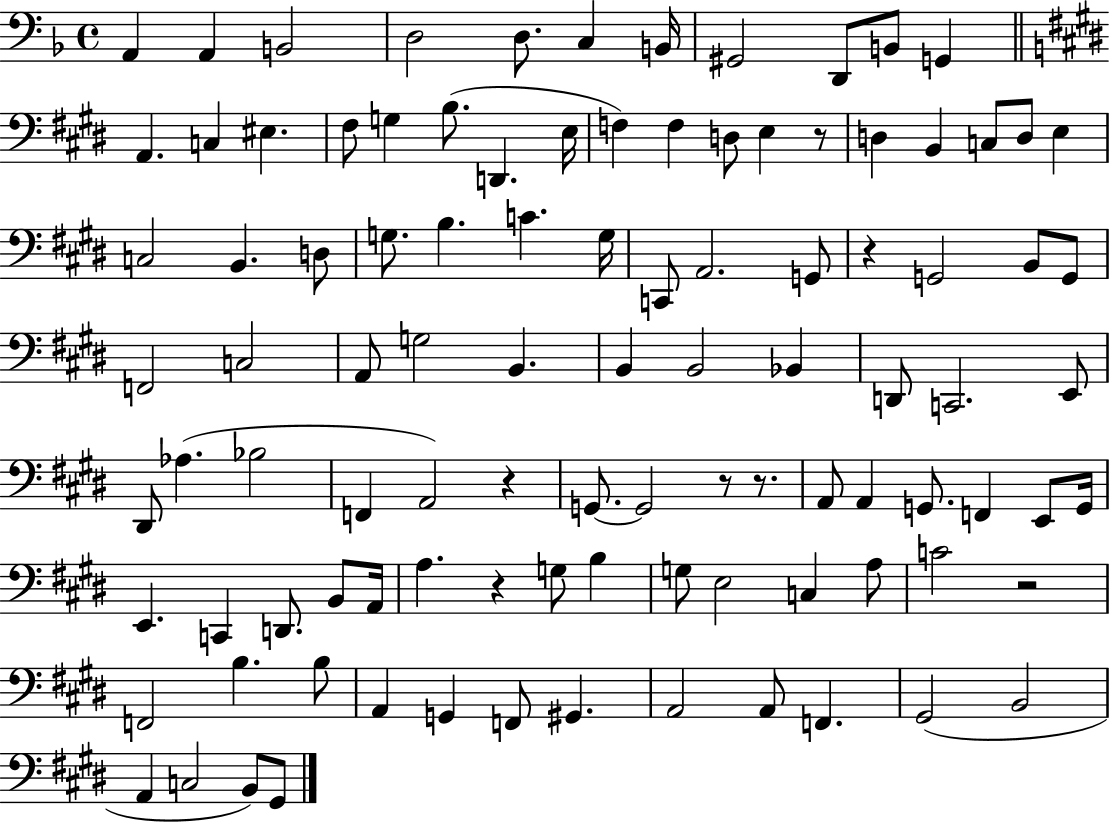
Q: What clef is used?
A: bass